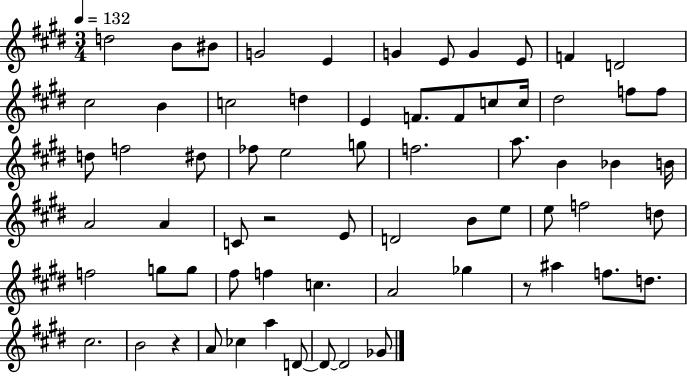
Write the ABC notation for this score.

X:1
T:
M:3/4
L:1/8
Q:1/4=132
K:E
=d4 B ^B | =G4 E2 | =G2 E =G2 E | =F2 =D4 |
c4 B2 | =c4 =d2 | E2 =F3/2 =F =c =c/2 | d4 =f =f |
=d =f4 ^d | _f e4 =g | =f6 | a3/2 B2 _B2 =B/2 |
A4 A2 | =C z4 E | =D4 B e | e =f4 =d |
=f4 =g =g | f =f2 =c3 | A4 _g2 | z ^a2 =f3/2 =d3/2 |
c6 | B4 z2 | A _c2 a2 =D- | =D- =D4 _G |]